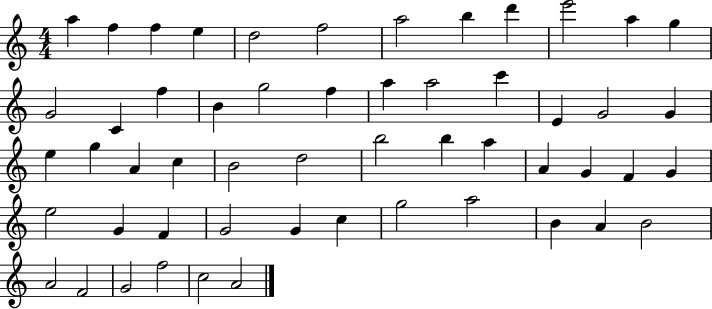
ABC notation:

X:1
T:
M:4/4
L:1/8
K:C
a2 f2 f2 e2 | d4 f4 | a4 b2 d'2 | e'4 a2 g2 |
G4 C2 f2 | B2 g4 f2 | a2 a4 c'2 | E2 G4 G2 |
e2 g2 A2 c2 | B4 d4 | b4 b2 a2 | A2 G2 F2 G2 |
e4 G2 F2 | G4 G2 c2 | g4 a4 | B2 A2 B4 |
A4 F4 | G4 f4 | c4 A4 |]